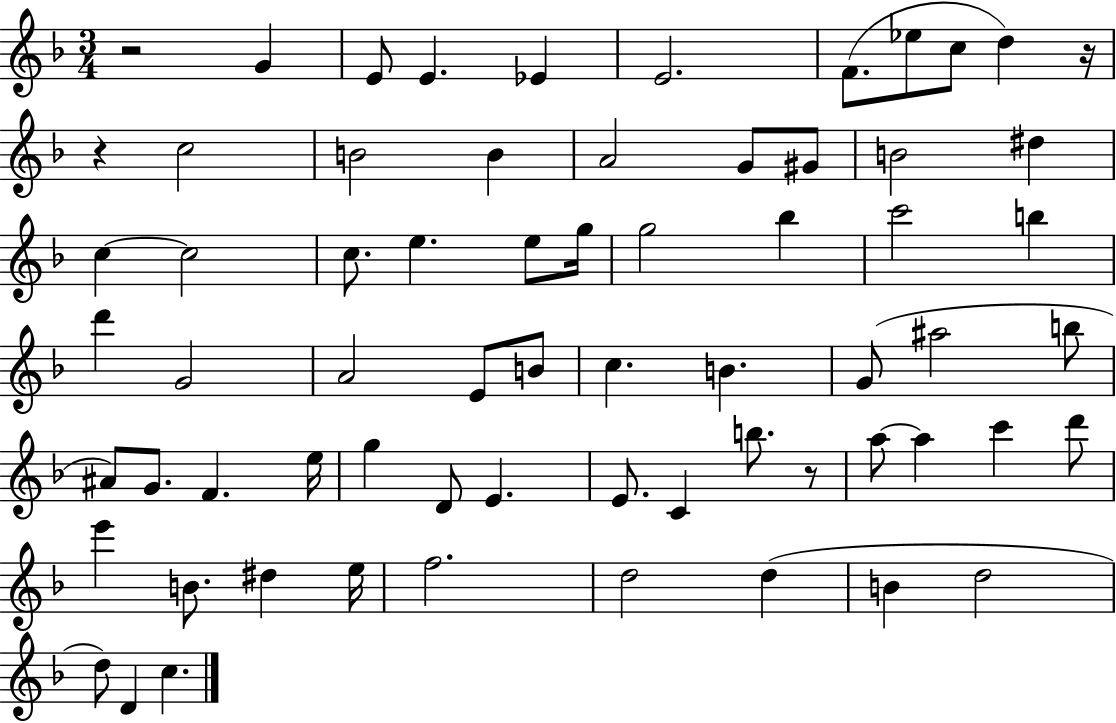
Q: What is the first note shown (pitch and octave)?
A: G4